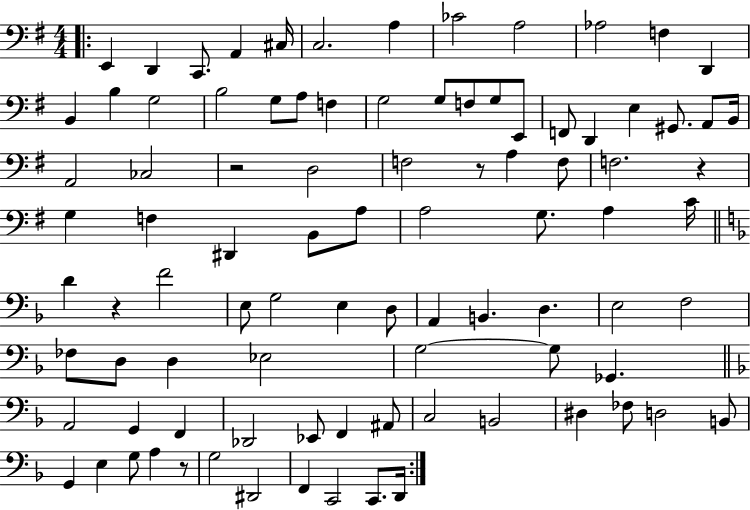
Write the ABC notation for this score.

X:1
T:
M:4/4
L:1/8
K:G clef=bass
|: E,,2 D,,2 C,,3/2 A,,2 ^C,/2 | C,6 A,2 | _C4 A,4 | _A,4 =F,2 D,,2 |
B,,2 B,2 G,4 | B,4 G, A, =F,2 | G,4 G, =F, G, E,, | =F,, D,,2 E,2 ^G,,3/2 A,, B,,/2 |
A,,4 _C,4 | z4 D,4 | =F,4 z A,2 =F, | =F,6 z2 |
G,2 =F,2 ^D,,2 B,, A, | A,4 G,3/2 A,2 C/2 ||
K:F clef=bass
D2 z2 F4 | E, G,4 E,2 D, | A,,2 =B,,3 D,3 | E,4 F,4 |
_F, D, D,2 _E,4 | G,4- G, _G,,3 ||
K:F clef=bass
A,,4 G,,2 F,,2 | _D,,4 _E,, F,,2 ^A,, | C,4 =B,,4 | ^D,2 _F, =D,4 =B,, |
G,,2 E,2 G, A,2 z | G,4 ^D,,4 | F,,2 C,,4 C,,3/2 D,,/2 :|